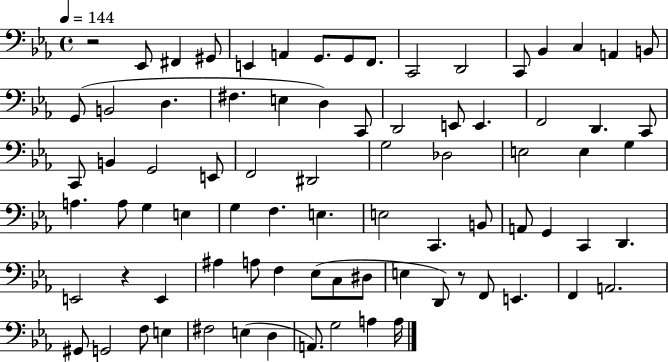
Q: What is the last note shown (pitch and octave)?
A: A3